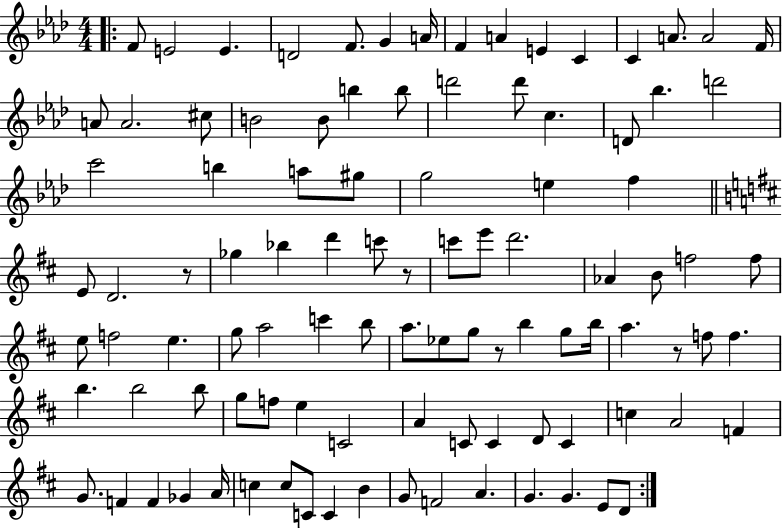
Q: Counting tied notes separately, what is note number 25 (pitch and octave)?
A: C5